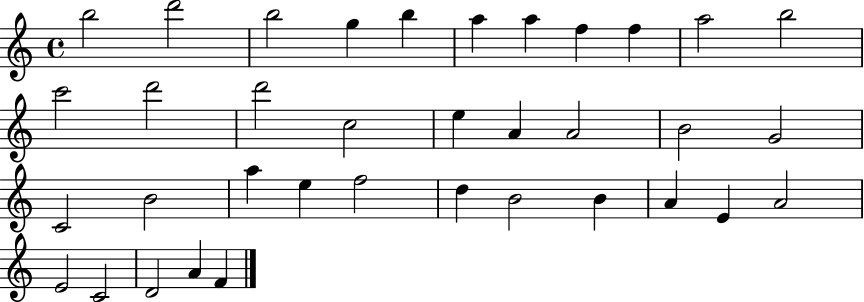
X:1
T:
M:C
L:1/8
K:C
b4 d'4 | b4 g2 b2 | a2 a2 f2 f2 | a4 b4 |
c'4 d'4 | d'4 c4 | e2 A2 A4 | B4 G4 |
C4 B4 | a2 e2 f4 | d2 B4 B2 | A2 E2 A4 |
E4 C4 | D4 A2 F2 |]